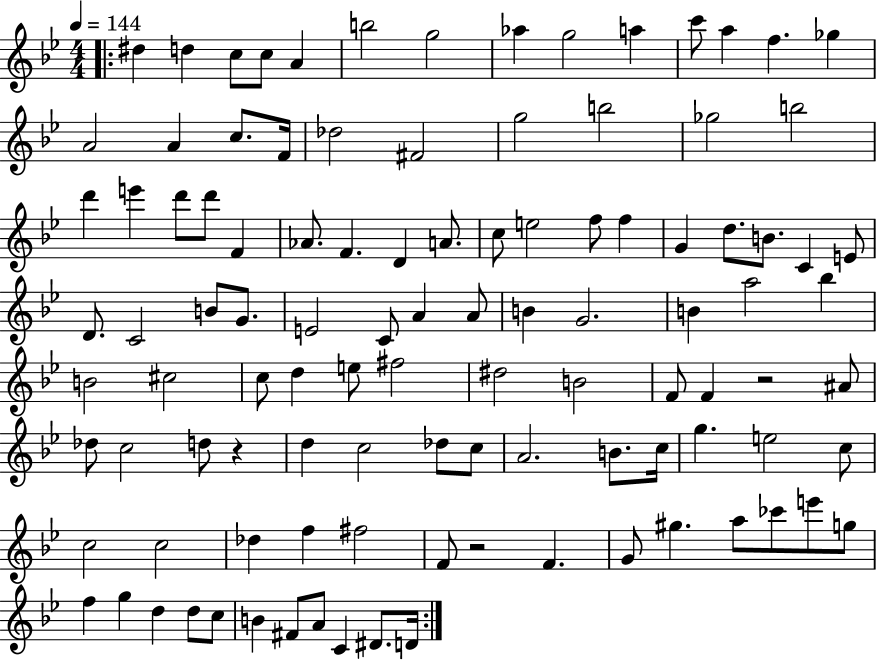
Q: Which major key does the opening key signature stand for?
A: Bb major